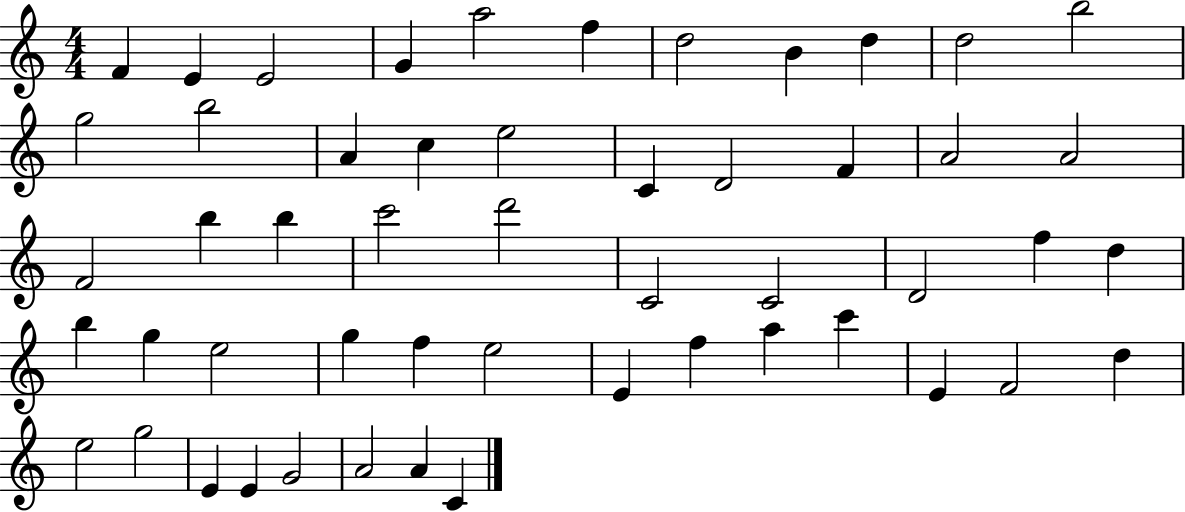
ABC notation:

X:1
T:
M:4/4
L:1/8
K:C
F2 E2 E4 | G2 a4 f2 | d4 B2 d2 | d4 b4 |
g4 b4 | A2 c2 e4 | C2 D4 F2 | A4 A4 |
F4 b2 b2 | c'4 d'4 | C4 C4 | D4 f2 d2 |
b2 g2 e4 | g2 f2 e4 | E2 f2 a2 c'2 | E2 F4 d2 |
e4 g4 | E2 E2 G4 | A4 A2 C2 |]